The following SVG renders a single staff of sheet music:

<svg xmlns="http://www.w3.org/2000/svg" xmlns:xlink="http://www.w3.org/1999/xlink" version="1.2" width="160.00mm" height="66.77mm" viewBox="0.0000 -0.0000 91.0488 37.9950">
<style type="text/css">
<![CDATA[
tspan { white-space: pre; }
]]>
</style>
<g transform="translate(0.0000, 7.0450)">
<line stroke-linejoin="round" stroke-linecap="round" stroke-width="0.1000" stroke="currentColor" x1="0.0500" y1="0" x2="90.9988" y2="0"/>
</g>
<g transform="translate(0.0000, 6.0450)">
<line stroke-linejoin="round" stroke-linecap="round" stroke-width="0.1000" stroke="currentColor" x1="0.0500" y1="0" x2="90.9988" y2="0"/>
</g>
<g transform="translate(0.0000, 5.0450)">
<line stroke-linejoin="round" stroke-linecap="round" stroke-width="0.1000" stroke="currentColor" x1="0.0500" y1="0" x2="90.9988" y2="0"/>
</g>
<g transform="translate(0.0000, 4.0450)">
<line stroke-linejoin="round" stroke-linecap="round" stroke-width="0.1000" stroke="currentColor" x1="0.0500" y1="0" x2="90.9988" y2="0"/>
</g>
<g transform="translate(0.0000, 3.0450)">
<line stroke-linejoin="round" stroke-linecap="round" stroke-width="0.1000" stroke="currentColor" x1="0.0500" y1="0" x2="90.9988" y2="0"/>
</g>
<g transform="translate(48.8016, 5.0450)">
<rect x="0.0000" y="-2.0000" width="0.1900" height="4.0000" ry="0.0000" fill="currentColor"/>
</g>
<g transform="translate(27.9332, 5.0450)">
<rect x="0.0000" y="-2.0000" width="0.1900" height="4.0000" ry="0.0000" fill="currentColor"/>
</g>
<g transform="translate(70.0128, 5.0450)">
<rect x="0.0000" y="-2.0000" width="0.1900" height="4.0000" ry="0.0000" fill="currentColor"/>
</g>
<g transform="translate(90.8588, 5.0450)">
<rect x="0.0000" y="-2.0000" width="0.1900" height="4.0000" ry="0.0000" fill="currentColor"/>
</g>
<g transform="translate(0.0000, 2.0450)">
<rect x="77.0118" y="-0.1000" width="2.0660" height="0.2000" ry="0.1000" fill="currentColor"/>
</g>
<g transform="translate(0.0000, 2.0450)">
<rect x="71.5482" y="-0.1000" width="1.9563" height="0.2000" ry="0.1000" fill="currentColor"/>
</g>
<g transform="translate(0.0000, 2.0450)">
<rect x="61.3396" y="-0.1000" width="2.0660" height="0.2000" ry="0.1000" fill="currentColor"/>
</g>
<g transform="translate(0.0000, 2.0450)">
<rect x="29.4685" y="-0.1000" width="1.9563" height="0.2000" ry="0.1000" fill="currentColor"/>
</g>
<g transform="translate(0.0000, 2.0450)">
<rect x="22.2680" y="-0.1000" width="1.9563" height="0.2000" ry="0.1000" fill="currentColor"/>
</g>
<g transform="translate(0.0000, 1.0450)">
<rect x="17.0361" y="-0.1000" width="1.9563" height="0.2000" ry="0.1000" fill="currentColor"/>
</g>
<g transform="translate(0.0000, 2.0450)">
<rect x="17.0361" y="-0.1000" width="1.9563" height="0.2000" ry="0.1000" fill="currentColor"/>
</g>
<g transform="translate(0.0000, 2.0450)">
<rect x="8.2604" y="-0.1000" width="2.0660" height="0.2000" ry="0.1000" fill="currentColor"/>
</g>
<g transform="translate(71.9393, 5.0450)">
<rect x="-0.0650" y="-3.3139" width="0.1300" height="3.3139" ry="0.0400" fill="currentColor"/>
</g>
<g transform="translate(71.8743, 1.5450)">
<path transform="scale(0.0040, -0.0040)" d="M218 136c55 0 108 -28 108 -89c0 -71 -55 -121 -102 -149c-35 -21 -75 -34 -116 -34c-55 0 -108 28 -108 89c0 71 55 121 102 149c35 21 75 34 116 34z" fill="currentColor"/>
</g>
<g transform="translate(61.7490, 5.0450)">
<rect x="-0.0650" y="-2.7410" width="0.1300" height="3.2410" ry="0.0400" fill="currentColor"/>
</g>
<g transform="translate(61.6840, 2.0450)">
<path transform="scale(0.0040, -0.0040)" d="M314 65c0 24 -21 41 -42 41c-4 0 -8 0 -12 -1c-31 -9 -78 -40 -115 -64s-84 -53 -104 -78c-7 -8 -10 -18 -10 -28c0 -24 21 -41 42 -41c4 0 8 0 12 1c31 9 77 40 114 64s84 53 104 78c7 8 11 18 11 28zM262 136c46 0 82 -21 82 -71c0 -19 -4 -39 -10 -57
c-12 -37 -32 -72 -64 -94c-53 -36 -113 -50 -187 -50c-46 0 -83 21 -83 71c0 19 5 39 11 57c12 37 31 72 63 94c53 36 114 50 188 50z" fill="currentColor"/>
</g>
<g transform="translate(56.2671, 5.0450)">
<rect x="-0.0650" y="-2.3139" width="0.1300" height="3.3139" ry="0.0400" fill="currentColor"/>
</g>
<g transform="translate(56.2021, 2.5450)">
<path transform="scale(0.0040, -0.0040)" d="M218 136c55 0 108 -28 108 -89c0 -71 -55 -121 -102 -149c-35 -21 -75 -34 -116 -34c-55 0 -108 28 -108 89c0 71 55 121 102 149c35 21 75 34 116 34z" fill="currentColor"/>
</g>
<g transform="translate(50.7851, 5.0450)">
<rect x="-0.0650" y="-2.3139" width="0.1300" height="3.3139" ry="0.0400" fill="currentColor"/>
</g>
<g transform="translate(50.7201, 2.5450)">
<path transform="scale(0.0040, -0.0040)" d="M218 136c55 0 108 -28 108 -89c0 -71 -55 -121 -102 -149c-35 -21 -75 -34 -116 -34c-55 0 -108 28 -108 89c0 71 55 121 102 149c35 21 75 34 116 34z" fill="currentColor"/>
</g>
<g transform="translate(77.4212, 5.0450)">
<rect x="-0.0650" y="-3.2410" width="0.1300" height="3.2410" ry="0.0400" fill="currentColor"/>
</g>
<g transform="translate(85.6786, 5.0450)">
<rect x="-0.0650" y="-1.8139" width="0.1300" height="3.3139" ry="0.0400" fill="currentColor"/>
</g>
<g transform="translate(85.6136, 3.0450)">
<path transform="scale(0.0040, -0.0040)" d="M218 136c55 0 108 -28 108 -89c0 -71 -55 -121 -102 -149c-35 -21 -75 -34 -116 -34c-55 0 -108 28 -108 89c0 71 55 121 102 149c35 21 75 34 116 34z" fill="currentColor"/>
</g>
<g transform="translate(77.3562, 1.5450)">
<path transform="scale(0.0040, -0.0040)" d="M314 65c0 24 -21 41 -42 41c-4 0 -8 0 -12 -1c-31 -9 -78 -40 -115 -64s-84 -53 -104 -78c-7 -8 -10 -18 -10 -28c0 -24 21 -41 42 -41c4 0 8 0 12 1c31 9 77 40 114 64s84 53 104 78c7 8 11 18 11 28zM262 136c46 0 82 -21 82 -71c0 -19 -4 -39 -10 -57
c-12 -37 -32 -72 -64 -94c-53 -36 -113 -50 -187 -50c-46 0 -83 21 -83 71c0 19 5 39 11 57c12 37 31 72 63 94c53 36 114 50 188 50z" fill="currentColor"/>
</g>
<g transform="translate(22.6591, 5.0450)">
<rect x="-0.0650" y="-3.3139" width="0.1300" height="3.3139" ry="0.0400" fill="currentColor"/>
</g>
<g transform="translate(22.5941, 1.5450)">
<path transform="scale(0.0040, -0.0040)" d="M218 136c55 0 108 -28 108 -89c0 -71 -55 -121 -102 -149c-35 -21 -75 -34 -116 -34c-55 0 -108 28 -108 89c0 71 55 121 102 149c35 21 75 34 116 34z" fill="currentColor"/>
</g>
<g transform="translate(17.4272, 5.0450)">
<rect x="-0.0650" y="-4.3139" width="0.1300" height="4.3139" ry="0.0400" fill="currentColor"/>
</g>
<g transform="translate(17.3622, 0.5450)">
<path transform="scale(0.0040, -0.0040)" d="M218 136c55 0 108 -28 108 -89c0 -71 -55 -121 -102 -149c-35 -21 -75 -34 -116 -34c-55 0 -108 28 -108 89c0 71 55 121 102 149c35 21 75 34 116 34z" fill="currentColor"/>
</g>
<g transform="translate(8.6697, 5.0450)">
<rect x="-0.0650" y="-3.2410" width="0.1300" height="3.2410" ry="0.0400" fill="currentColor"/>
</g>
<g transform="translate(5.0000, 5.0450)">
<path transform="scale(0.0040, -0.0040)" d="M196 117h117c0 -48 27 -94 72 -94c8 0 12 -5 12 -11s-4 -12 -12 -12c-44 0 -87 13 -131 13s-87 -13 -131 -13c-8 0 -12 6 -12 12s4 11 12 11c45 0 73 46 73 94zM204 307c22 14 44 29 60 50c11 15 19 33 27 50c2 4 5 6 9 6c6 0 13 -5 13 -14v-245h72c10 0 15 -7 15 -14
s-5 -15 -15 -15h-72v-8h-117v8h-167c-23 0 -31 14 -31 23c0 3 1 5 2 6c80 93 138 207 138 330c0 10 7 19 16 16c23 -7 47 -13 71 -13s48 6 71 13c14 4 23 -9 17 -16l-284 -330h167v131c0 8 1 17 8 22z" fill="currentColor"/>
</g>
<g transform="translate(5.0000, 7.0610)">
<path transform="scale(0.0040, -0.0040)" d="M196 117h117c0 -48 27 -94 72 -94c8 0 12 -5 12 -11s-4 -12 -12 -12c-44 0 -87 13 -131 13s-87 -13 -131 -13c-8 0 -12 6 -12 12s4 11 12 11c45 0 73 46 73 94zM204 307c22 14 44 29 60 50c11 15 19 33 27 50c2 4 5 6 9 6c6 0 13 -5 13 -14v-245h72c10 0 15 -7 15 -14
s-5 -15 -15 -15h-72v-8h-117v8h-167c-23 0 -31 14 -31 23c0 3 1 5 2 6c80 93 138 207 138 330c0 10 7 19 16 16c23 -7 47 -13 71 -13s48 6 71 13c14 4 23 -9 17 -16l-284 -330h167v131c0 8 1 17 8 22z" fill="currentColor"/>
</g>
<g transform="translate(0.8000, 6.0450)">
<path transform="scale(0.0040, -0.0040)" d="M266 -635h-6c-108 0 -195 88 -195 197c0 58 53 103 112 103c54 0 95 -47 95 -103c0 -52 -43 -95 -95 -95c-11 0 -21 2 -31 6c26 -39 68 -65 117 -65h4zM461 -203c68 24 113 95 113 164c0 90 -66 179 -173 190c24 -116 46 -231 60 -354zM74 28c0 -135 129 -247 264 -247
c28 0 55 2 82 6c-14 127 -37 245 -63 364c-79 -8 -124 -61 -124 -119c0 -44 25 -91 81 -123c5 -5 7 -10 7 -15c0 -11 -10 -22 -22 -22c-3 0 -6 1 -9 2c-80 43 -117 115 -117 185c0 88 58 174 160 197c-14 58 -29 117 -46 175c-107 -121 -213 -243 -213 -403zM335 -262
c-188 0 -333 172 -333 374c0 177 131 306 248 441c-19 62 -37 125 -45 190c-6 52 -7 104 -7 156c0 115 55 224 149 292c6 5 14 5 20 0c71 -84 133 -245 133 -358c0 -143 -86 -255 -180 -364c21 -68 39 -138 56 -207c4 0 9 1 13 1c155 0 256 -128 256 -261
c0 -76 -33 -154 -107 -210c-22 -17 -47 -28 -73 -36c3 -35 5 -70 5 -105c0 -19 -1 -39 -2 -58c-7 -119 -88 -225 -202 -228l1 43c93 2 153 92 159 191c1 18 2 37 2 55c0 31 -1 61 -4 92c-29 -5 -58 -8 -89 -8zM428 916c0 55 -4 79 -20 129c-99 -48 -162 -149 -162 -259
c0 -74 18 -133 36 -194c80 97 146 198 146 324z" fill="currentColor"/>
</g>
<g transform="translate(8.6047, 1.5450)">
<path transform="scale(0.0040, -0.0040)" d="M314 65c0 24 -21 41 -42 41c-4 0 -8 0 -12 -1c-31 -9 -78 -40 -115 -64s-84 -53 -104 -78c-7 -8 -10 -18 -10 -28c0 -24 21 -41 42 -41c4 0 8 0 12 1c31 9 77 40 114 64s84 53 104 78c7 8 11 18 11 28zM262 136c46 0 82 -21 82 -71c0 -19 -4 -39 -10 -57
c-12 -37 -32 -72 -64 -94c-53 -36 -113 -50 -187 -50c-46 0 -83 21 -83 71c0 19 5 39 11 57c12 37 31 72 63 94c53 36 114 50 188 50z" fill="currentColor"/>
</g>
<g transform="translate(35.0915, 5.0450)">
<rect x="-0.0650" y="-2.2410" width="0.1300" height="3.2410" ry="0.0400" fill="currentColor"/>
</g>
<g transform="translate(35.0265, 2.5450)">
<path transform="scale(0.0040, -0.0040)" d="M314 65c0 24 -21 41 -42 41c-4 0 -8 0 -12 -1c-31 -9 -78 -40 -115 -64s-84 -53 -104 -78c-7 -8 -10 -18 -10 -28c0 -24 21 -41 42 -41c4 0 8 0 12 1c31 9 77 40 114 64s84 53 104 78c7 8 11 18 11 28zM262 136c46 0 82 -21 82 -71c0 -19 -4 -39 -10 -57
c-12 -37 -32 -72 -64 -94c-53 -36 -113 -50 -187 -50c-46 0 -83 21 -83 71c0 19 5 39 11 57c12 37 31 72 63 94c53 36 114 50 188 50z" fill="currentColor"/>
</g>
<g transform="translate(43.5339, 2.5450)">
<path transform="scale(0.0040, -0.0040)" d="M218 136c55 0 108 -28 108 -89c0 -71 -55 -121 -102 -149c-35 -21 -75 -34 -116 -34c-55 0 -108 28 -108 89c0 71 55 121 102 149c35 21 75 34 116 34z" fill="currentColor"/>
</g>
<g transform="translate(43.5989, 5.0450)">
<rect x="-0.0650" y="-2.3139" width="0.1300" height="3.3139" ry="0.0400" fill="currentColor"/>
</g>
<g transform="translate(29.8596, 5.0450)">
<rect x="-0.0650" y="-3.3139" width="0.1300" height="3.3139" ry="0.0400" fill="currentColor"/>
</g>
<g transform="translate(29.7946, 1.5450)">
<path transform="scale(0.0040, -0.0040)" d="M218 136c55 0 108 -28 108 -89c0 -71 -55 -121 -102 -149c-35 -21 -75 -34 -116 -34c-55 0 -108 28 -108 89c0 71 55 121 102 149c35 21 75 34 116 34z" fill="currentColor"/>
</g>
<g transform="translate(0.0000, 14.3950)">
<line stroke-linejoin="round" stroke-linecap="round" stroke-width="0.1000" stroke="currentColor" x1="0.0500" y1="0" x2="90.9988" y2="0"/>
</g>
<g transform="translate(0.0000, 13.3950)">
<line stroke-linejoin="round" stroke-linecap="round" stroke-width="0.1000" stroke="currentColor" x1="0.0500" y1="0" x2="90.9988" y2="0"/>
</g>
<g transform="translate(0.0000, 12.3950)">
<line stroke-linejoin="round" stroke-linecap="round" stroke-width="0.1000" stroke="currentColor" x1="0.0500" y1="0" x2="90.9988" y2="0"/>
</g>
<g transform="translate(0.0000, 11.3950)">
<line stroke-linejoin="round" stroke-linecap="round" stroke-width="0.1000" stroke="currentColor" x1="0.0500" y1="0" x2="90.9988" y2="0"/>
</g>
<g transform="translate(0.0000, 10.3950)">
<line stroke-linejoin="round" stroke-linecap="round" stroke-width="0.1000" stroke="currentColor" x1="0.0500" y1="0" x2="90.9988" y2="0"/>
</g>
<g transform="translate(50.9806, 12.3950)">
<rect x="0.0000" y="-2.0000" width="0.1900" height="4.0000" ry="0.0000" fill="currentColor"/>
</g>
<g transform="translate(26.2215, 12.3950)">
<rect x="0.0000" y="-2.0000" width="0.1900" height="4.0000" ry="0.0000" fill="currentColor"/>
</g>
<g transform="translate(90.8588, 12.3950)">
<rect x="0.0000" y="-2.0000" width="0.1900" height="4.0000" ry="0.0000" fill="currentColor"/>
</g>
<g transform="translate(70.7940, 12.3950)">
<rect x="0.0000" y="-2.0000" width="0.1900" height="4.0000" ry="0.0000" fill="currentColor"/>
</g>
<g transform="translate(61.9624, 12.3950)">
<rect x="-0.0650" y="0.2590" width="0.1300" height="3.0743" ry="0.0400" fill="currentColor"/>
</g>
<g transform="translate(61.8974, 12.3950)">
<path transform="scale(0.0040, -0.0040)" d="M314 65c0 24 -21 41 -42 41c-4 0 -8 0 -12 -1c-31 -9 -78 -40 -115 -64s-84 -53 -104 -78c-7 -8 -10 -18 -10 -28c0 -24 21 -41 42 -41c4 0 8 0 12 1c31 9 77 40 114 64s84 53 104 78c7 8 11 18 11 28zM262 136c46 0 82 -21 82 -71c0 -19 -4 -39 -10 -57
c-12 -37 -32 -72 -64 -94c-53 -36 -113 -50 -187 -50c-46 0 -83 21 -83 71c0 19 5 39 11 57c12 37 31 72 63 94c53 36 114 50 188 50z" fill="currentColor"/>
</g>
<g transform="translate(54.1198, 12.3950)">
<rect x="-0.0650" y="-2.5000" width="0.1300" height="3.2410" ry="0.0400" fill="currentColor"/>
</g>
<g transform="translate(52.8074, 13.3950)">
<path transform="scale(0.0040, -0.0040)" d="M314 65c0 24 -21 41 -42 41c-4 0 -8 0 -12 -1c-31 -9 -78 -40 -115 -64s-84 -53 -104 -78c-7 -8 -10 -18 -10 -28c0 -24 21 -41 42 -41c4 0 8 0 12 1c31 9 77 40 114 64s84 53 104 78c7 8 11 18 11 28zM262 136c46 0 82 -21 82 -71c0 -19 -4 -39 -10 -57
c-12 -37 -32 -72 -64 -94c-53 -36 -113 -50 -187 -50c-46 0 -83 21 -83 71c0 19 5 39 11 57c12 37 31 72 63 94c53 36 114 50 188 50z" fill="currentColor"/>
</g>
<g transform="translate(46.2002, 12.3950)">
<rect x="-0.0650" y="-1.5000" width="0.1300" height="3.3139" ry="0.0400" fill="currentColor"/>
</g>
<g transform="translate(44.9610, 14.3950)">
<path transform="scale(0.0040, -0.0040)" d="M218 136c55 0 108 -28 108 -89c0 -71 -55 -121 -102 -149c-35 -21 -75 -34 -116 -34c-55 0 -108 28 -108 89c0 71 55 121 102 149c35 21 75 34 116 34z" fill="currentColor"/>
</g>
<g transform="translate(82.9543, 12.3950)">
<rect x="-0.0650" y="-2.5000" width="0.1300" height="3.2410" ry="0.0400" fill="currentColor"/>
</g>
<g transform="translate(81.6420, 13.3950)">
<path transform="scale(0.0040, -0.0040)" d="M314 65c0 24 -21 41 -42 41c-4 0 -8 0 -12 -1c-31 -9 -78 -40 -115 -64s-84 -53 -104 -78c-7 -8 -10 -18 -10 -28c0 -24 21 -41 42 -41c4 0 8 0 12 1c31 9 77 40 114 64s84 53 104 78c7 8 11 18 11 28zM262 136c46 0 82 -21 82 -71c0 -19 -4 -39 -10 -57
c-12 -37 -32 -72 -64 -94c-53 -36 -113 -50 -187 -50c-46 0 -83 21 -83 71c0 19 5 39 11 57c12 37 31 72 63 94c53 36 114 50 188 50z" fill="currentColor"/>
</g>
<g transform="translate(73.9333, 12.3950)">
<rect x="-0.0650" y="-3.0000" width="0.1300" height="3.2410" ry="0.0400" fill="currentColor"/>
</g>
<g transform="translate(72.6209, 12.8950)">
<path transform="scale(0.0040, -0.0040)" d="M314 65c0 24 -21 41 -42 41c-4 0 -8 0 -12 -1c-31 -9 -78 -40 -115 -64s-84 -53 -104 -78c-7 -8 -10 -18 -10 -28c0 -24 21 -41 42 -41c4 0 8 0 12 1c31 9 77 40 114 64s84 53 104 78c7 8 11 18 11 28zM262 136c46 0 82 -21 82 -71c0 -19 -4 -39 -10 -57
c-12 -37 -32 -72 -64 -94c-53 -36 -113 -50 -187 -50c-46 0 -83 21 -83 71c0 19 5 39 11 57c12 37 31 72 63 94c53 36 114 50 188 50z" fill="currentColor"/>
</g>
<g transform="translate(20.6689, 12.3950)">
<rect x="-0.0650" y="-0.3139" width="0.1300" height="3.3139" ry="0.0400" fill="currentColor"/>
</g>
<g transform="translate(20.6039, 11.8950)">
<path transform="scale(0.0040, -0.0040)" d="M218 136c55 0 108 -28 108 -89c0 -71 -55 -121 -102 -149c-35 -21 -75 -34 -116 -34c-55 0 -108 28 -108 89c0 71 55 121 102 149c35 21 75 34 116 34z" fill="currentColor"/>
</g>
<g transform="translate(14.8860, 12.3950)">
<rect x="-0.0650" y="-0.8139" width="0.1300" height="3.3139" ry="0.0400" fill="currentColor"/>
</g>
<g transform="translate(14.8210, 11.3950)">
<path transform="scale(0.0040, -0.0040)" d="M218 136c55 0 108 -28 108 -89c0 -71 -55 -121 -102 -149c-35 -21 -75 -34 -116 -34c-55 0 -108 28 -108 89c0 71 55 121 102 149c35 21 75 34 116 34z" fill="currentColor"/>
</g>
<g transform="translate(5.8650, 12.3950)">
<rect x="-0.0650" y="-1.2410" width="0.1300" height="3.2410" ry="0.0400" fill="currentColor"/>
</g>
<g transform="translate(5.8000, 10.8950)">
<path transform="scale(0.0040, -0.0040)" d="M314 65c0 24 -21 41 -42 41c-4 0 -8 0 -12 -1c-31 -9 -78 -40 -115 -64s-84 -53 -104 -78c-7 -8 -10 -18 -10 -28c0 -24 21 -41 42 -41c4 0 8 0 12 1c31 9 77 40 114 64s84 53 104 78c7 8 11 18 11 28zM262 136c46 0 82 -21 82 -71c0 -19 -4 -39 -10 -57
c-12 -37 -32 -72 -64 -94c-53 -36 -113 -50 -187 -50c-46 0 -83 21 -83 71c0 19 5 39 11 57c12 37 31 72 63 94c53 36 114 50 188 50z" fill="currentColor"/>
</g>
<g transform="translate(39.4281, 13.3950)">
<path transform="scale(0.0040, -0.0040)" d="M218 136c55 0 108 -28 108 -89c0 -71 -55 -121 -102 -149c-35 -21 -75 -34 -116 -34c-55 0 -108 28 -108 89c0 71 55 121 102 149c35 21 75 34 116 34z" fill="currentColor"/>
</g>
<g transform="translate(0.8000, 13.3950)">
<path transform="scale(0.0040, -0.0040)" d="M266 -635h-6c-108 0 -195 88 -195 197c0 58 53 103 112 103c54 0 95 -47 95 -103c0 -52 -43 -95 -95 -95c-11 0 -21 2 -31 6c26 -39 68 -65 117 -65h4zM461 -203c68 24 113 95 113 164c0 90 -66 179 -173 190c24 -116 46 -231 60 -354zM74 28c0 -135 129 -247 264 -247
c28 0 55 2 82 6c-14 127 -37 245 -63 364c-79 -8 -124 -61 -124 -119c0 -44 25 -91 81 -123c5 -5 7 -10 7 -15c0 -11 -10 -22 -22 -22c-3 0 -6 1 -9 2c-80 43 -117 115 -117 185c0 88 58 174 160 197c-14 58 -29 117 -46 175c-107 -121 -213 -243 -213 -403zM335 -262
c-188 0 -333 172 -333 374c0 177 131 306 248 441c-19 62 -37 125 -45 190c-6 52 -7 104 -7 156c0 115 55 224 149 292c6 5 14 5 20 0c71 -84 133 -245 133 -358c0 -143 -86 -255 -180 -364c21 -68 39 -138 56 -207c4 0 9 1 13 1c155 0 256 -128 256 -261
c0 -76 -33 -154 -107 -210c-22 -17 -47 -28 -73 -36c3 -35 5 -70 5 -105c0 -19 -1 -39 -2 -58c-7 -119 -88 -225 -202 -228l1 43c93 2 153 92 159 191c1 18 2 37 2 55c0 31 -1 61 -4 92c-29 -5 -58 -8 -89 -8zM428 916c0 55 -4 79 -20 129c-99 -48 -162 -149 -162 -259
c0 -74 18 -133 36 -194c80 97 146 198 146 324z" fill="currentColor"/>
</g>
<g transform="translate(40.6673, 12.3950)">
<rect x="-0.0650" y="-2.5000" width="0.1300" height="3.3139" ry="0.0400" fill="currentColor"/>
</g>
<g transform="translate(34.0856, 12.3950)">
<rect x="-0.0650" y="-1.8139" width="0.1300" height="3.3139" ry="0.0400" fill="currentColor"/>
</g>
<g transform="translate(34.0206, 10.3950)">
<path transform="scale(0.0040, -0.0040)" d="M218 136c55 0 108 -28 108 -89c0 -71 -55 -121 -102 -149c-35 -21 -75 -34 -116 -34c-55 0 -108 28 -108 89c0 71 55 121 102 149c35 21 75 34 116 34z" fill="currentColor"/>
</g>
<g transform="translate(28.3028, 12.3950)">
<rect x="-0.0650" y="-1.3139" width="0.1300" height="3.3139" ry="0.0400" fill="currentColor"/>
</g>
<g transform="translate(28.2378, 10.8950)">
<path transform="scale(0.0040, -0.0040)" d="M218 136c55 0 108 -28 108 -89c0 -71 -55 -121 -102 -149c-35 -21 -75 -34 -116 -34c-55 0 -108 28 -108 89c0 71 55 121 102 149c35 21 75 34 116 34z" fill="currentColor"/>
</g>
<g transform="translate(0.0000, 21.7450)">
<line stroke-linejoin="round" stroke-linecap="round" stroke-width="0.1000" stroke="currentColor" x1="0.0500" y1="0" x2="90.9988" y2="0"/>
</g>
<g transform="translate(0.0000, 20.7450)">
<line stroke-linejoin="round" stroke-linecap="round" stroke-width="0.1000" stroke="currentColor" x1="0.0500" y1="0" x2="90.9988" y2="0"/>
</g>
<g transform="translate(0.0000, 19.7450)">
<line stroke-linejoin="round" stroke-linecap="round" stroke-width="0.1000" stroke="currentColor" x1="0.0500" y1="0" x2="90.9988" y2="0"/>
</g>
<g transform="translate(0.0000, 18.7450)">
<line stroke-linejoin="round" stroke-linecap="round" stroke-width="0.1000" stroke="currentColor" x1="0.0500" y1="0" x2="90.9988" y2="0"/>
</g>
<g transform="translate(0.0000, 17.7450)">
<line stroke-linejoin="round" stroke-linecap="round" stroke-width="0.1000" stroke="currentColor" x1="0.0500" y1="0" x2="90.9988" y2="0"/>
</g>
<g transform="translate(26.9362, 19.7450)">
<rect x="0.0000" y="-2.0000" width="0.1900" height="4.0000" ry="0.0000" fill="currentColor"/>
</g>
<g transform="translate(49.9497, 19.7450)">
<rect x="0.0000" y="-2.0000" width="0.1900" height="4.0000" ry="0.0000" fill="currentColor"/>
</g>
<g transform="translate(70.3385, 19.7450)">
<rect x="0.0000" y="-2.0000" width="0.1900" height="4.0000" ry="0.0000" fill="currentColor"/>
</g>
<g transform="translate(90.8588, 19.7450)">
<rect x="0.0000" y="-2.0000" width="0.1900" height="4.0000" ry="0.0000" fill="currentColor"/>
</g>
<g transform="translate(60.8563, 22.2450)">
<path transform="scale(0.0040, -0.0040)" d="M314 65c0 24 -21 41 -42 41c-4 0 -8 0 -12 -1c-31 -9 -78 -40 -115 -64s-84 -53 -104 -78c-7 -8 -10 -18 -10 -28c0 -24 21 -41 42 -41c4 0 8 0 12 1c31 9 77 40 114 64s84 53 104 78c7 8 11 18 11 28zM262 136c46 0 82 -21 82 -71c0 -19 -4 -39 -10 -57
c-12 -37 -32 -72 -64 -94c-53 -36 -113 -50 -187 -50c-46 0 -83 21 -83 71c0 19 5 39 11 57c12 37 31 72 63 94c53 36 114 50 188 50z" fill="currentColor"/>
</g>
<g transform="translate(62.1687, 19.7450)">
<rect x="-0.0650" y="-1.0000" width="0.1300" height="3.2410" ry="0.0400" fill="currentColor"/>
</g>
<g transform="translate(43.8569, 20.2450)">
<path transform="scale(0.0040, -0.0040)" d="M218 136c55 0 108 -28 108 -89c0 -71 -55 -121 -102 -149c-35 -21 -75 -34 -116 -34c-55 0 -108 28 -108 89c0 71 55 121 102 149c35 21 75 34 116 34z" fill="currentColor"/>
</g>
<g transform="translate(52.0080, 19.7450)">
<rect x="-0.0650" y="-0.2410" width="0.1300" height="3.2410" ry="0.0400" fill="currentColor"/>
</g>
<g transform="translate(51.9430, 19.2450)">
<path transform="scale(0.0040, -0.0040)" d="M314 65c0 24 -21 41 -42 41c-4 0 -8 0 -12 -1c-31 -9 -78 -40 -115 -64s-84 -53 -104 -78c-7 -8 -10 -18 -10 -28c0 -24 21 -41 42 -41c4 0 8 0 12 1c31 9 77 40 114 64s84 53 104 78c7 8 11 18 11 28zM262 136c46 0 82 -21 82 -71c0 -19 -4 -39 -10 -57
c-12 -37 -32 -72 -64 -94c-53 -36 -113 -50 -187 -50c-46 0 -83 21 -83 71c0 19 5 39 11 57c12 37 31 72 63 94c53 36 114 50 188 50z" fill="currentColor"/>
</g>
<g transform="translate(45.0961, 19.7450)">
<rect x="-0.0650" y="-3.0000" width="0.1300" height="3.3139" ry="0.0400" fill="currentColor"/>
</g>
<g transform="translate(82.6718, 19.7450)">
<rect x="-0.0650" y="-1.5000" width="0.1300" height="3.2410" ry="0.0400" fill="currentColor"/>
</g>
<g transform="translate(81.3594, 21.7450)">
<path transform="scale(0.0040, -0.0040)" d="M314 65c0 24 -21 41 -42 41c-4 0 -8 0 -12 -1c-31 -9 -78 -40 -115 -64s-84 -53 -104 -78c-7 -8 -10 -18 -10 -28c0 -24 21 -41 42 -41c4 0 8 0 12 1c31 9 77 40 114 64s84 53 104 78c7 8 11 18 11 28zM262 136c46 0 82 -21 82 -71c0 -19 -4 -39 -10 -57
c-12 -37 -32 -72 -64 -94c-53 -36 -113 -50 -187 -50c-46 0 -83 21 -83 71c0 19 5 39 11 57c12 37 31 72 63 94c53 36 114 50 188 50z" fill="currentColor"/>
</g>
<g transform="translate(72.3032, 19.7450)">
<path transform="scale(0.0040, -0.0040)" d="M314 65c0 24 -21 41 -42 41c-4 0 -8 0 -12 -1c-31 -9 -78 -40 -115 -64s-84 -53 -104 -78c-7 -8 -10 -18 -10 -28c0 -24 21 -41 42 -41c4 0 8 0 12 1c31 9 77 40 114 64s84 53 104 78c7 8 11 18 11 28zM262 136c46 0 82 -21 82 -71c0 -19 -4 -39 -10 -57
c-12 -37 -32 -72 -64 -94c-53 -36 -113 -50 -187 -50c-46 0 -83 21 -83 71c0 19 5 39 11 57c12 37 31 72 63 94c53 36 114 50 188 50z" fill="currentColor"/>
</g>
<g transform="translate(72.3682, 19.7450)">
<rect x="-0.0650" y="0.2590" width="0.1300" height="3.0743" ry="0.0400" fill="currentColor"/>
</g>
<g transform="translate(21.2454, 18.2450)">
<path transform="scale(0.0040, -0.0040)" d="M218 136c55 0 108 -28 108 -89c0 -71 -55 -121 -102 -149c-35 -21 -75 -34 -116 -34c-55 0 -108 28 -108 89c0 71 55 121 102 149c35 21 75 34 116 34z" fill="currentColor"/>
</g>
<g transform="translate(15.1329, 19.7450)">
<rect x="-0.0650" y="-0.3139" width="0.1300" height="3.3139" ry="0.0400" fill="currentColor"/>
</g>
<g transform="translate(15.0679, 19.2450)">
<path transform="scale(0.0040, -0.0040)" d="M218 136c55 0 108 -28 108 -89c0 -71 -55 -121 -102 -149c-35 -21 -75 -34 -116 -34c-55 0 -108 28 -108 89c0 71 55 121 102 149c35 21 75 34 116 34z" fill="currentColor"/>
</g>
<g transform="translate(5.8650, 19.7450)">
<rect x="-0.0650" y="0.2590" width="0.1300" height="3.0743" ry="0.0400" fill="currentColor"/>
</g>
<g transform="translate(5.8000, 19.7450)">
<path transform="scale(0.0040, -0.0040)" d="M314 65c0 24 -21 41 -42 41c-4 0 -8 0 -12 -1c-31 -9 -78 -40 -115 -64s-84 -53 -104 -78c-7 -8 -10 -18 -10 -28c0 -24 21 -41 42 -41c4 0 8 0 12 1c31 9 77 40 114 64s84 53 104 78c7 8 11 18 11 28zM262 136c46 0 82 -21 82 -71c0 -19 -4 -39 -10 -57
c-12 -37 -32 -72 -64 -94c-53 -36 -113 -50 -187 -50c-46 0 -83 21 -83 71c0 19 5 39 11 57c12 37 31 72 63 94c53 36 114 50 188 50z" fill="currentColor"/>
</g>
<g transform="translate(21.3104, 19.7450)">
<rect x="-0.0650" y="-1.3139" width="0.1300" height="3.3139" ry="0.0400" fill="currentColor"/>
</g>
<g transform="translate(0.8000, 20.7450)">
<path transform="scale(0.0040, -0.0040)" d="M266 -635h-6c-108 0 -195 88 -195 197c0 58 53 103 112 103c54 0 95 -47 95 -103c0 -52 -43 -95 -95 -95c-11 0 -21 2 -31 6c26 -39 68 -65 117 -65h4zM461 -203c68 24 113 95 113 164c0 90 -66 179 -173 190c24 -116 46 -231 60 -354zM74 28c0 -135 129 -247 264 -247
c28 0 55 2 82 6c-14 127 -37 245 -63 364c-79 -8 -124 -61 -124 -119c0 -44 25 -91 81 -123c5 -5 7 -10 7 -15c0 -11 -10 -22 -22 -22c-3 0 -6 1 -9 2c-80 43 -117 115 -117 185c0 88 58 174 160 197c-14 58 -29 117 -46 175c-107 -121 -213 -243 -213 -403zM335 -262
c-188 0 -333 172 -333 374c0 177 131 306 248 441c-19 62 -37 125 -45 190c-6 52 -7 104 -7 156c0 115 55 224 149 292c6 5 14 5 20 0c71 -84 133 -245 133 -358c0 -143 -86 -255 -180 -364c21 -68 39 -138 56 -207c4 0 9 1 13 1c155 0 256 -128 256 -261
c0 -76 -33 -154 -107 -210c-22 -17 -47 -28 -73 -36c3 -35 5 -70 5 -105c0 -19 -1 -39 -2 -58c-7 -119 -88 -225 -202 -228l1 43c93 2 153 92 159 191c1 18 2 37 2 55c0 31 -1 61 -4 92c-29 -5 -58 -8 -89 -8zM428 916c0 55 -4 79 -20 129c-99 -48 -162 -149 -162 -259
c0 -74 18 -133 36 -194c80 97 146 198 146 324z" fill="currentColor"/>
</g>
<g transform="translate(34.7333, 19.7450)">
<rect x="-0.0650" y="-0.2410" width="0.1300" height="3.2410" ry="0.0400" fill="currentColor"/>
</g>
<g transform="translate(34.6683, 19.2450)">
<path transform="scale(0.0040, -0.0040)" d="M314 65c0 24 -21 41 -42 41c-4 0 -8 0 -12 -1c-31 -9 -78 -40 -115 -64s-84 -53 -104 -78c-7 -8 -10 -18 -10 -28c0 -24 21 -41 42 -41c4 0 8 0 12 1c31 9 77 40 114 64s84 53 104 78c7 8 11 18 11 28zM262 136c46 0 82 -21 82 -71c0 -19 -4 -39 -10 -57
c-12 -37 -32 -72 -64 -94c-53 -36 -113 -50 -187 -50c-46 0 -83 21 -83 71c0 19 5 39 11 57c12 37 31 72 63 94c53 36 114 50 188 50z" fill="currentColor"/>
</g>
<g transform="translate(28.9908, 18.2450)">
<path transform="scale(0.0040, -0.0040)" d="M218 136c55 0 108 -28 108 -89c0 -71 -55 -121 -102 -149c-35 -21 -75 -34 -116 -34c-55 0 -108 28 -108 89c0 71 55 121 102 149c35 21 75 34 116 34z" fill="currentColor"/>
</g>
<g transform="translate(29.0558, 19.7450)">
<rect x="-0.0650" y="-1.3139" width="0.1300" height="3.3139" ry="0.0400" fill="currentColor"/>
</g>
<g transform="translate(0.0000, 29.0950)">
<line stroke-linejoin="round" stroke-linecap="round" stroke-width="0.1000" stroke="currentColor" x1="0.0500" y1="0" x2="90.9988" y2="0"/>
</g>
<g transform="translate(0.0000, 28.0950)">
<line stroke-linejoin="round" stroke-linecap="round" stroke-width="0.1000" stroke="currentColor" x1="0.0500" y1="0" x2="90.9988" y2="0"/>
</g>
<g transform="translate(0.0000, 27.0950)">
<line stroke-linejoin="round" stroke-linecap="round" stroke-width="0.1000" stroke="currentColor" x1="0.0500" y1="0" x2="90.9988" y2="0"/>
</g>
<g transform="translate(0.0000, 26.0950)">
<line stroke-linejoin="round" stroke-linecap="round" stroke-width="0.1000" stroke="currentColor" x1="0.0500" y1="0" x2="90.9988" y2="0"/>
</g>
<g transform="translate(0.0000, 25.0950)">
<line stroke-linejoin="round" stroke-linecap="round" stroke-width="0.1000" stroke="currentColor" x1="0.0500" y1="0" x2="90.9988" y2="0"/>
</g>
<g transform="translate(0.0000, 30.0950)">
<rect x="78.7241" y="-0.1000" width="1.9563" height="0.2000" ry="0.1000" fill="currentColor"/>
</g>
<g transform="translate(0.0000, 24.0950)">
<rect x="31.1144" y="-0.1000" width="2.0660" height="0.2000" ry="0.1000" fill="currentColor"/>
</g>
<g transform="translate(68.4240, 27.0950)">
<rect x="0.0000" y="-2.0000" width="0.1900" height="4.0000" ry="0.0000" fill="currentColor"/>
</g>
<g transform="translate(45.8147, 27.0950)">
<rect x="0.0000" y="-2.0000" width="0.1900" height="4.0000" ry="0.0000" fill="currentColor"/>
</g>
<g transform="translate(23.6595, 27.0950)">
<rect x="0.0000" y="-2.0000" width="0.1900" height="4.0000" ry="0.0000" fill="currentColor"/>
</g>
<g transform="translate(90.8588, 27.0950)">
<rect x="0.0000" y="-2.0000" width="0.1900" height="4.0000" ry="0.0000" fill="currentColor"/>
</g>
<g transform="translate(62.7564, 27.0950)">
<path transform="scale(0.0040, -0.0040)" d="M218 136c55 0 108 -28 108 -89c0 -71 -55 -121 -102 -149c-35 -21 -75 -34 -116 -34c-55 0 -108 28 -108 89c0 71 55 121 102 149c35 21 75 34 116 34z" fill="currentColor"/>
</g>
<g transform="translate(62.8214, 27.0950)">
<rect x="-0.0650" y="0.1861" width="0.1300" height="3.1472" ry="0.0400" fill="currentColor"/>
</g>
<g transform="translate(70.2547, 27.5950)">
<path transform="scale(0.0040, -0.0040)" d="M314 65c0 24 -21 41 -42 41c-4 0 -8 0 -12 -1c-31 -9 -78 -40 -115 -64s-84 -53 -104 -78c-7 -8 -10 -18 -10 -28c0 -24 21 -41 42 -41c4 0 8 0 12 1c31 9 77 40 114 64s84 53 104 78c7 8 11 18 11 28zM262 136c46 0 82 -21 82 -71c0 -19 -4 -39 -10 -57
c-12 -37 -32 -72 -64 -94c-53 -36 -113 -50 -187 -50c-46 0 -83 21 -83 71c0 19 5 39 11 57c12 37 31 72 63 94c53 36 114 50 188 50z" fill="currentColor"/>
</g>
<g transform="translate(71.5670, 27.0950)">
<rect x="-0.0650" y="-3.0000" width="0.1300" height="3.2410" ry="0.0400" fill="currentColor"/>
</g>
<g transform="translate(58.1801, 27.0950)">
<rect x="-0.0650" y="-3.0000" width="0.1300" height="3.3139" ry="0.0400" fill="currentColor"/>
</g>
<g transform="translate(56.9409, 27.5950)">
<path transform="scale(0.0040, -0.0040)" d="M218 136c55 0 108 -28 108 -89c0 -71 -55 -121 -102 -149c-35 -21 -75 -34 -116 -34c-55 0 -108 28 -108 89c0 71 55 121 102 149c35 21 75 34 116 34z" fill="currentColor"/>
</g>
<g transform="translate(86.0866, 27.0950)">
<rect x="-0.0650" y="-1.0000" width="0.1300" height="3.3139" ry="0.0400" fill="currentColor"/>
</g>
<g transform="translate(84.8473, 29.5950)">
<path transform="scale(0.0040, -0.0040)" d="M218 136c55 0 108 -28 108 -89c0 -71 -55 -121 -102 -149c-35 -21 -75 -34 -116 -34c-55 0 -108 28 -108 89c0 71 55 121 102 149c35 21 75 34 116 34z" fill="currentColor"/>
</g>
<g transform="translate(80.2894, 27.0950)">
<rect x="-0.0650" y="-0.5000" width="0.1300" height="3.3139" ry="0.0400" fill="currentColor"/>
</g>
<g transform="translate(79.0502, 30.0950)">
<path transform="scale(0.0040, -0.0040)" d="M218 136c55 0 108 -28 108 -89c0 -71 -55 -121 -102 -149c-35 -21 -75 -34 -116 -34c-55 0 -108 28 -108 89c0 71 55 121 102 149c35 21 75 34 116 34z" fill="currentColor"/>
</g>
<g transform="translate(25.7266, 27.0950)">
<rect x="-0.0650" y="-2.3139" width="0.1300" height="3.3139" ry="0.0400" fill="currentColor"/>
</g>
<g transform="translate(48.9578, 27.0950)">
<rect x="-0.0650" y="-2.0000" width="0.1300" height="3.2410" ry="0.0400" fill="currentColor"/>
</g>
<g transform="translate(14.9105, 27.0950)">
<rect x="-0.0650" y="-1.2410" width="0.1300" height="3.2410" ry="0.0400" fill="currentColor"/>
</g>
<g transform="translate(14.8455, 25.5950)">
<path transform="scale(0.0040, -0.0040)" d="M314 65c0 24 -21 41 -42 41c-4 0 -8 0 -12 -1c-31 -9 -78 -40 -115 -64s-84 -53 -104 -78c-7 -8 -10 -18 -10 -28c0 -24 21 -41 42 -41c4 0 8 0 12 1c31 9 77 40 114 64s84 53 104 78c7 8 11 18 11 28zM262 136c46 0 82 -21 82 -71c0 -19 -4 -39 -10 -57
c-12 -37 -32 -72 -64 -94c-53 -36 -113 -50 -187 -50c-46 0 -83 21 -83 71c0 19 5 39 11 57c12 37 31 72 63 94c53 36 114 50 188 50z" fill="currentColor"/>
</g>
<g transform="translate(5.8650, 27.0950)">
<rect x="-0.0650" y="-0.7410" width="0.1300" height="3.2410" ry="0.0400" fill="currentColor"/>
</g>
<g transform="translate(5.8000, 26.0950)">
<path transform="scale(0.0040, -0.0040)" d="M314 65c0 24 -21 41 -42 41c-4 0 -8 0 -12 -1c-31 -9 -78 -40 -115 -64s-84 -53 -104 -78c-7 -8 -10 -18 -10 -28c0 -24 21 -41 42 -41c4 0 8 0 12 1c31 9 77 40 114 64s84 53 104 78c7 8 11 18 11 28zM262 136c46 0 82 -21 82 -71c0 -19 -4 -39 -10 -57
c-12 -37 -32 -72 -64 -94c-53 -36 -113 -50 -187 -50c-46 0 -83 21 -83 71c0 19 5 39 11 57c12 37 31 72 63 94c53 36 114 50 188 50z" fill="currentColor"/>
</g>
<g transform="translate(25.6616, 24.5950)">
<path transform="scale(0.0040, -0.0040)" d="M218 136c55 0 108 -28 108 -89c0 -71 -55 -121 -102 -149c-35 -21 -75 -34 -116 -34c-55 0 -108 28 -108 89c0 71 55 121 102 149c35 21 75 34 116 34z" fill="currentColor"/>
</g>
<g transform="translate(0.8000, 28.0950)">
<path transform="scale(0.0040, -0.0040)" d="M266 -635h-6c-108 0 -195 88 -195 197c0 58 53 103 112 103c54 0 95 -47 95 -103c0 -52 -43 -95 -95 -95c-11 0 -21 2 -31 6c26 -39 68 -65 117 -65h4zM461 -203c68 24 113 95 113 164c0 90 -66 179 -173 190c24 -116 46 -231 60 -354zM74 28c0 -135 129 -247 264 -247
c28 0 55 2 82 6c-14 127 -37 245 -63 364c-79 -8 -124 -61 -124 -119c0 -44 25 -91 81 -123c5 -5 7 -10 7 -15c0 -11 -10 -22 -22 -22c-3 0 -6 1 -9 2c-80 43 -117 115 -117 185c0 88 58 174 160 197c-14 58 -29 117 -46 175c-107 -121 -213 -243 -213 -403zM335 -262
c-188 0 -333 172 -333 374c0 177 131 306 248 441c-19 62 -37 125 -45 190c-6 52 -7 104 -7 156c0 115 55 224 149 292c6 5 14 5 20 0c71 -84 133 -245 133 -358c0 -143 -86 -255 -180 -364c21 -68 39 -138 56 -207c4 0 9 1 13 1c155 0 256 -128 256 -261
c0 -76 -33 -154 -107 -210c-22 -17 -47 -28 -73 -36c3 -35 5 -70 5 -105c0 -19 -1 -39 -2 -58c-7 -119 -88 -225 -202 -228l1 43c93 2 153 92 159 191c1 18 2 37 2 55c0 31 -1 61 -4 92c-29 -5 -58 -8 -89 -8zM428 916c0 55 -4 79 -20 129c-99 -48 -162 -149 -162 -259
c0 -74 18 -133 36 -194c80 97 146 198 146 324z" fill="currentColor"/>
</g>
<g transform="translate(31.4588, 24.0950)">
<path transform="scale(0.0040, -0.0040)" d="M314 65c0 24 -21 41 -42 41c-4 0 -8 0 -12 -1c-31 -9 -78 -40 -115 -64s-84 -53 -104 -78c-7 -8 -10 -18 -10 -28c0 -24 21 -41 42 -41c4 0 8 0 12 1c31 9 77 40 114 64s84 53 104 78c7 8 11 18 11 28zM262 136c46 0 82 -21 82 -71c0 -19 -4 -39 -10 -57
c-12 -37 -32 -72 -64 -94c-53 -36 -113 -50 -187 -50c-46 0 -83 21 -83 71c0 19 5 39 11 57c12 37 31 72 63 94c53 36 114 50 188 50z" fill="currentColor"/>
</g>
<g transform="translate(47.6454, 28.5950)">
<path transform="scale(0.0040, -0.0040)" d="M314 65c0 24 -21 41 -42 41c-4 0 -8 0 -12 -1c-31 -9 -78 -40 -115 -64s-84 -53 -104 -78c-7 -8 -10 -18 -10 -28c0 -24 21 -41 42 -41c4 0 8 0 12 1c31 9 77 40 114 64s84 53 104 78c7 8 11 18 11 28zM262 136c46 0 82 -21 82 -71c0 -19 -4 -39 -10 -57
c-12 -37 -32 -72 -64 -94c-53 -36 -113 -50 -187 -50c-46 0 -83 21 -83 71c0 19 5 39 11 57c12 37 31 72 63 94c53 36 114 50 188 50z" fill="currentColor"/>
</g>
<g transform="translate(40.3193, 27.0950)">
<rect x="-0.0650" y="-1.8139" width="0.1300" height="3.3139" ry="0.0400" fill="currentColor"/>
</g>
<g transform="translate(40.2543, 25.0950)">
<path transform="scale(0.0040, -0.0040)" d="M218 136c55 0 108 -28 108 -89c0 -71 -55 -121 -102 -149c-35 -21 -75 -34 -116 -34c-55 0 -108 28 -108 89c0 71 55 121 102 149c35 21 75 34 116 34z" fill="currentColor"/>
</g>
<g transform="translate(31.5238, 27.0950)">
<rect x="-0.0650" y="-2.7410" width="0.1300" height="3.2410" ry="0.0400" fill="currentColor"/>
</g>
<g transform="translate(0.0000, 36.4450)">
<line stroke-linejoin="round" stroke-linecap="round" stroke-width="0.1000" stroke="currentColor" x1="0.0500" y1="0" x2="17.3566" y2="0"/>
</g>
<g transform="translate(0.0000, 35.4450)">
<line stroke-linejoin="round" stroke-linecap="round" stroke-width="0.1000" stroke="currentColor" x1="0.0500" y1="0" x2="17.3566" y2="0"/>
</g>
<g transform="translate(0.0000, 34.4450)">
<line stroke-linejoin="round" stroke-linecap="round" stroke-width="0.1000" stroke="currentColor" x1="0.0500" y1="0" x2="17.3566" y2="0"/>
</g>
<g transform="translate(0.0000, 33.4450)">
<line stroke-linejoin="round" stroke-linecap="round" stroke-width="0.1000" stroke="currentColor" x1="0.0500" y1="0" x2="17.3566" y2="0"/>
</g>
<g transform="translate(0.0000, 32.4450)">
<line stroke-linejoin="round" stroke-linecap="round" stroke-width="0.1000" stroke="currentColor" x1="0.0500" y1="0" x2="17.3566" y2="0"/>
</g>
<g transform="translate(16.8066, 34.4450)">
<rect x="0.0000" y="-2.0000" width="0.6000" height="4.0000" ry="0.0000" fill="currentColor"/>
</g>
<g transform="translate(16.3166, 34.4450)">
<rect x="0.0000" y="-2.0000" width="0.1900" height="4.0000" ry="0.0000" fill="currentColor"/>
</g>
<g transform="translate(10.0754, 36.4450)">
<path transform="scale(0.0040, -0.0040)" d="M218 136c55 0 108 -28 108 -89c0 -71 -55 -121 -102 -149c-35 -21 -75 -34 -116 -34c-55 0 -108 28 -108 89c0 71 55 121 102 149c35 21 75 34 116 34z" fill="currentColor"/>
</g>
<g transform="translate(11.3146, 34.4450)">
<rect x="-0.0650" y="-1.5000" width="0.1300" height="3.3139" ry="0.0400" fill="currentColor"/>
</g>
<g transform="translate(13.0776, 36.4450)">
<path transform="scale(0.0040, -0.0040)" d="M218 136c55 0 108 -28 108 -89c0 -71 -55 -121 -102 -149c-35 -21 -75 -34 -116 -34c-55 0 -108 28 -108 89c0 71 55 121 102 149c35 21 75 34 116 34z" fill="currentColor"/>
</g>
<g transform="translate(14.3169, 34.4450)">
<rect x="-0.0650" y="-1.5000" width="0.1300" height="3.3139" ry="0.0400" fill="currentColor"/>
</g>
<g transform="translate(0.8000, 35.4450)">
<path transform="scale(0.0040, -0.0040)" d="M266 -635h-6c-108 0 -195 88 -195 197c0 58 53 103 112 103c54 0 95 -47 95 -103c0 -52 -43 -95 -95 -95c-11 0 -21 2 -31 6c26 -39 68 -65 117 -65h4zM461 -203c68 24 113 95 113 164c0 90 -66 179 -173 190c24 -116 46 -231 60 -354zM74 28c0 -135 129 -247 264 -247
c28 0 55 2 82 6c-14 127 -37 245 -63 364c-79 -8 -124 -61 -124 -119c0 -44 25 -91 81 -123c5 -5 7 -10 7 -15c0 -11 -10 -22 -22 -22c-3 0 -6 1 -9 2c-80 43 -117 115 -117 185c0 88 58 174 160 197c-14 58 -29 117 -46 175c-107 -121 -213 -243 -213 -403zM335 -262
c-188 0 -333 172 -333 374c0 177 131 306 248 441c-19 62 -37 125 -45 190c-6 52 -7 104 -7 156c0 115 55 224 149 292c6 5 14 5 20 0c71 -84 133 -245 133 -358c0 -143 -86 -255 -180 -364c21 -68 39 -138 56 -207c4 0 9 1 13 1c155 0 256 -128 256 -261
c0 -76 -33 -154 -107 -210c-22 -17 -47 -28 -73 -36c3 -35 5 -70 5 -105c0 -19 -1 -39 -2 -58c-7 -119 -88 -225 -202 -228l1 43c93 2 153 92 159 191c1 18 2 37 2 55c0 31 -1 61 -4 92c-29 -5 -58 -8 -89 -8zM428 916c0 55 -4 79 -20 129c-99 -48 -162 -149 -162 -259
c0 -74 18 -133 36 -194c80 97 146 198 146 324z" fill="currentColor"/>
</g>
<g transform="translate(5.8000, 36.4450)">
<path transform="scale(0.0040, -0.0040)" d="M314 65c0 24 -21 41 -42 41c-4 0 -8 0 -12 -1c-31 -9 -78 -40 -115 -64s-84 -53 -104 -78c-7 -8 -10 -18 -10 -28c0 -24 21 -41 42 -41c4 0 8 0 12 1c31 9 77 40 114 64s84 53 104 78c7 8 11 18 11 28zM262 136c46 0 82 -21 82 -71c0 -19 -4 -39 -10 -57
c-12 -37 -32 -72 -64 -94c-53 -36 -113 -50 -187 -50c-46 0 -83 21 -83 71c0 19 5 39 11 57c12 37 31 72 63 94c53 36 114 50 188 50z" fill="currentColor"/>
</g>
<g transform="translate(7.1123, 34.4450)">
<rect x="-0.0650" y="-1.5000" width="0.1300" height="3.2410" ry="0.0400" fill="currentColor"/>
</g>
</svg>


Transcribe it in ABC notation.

X:1
T:
M:4/4
L:1/8
K:C
b4 d'2 b2 | b2 g4 g2 | g2 g2 a4 | b2 b4 f2 |
e4 d2 c2 | e2 f2 G2 E2 | G4 B4 | A4 G4 |
B4 c2 e2 | e2 c4 A2 | c4 D4 | B4 E4 |
d4 e4 | g2 a4 f2 | F4 A2 B2 | A4 C2 D2 |
E4 E2 E2 |]